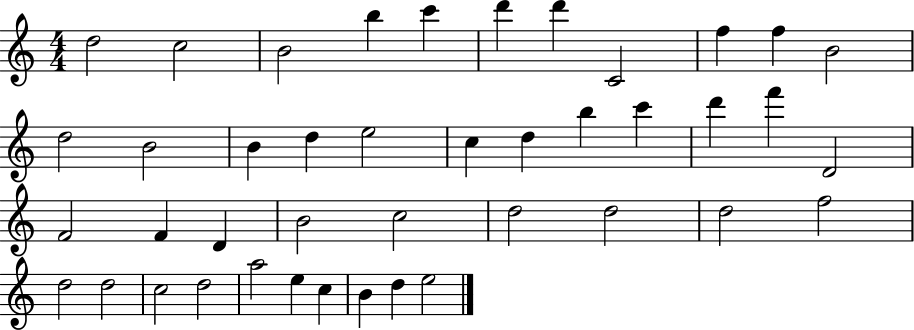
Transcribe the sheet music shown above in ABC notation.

X:1
T:
M:4/4
L:1/8
K:C
d4 c4 | B4 b2 c'2 | d'2 d'2 C4 | f2 f2 B4 |
d4 B4 | B2 d2 e4 | c2 d2 b2 c'2 | d'2 f'2 D4 |
F4 F2 D2 | B4 c4 | d4 d4 | d4 f4 |
d4 d4 | c4 d4 | a4 e2 c2 | B2 d2 e4 |]